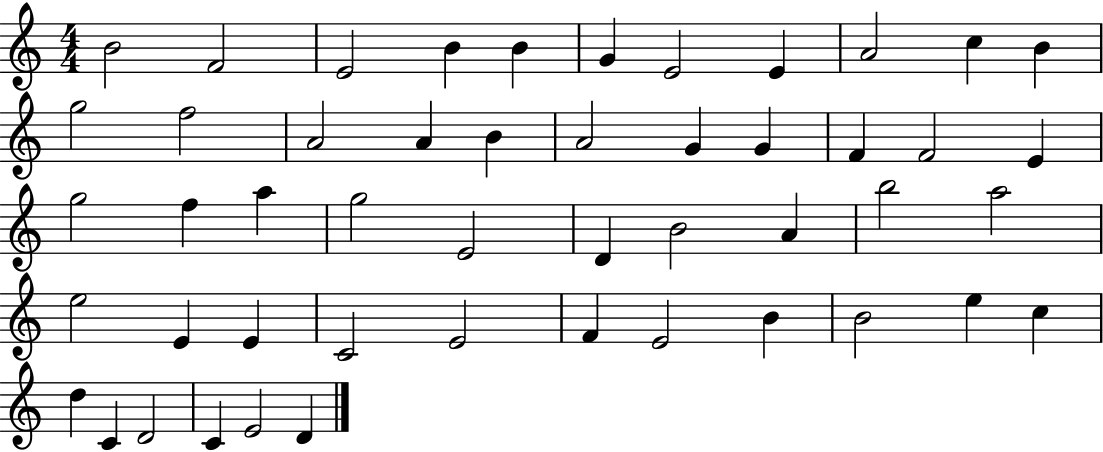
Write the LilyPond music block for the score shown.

{
  \clef treble
  \numericTimeSignature
  \time 4/4
  \key c \major
  b'2 f'2 | e'2 b'4 b'4 | g'4 e'2 e'4 | a'2 c''4 b'4 | \break g''2 f''2 | a'2 a'4 b'4 | a'2 g'4 g'4 | f'4 f'2 e'4 | \break g''2 f''4 a''4 | g''2 e'2 | d'4 b'2 a'4 | b''2 a''2 | \break e''2 e'4 e'4 | c'2 e'2 | f'4 e'2 b'4 | b'2 e''4 c''4 | \break d''4 c'4 d'2 | c'4 e'2 d'4 | \bar "|."
}